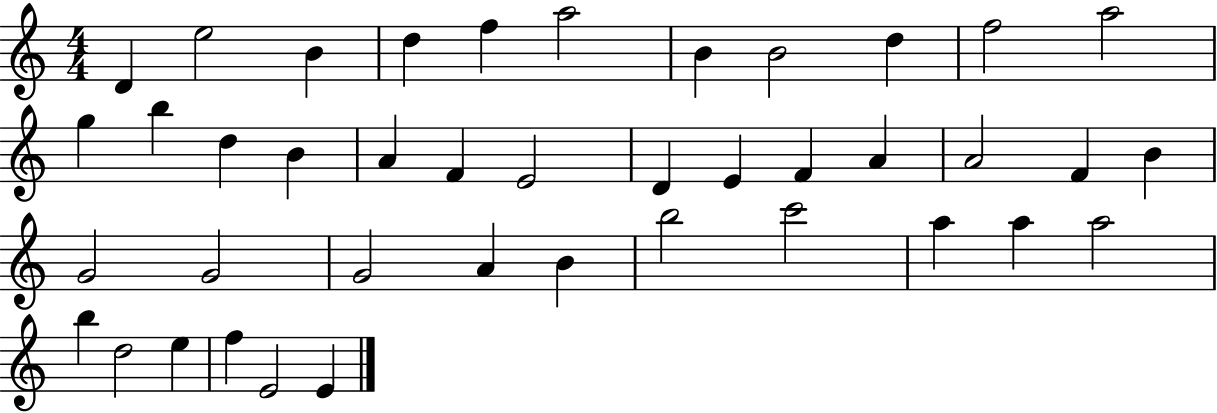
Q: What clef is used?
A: treble